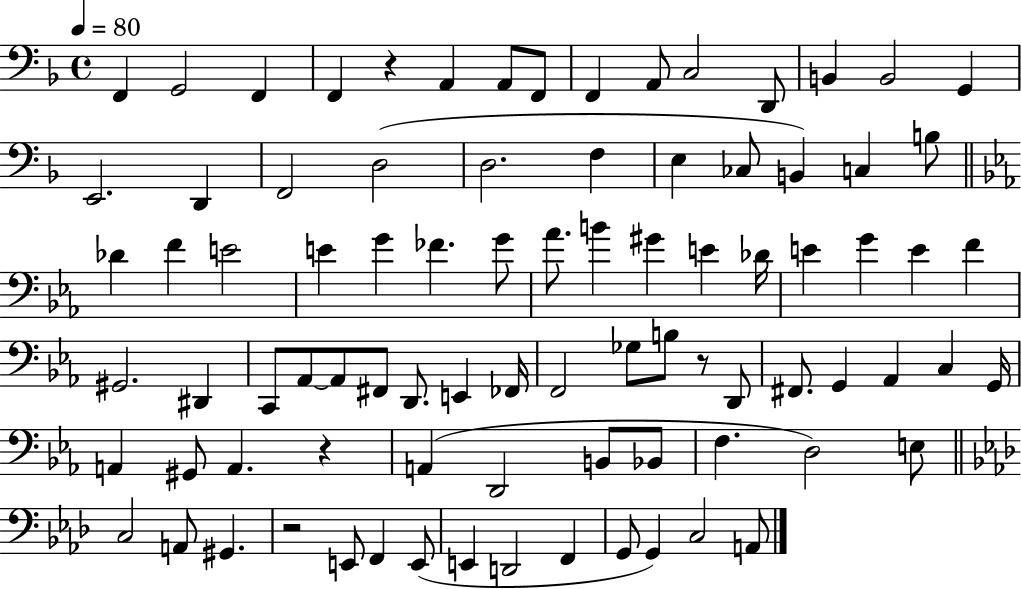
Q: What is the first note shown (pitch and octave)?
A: F2